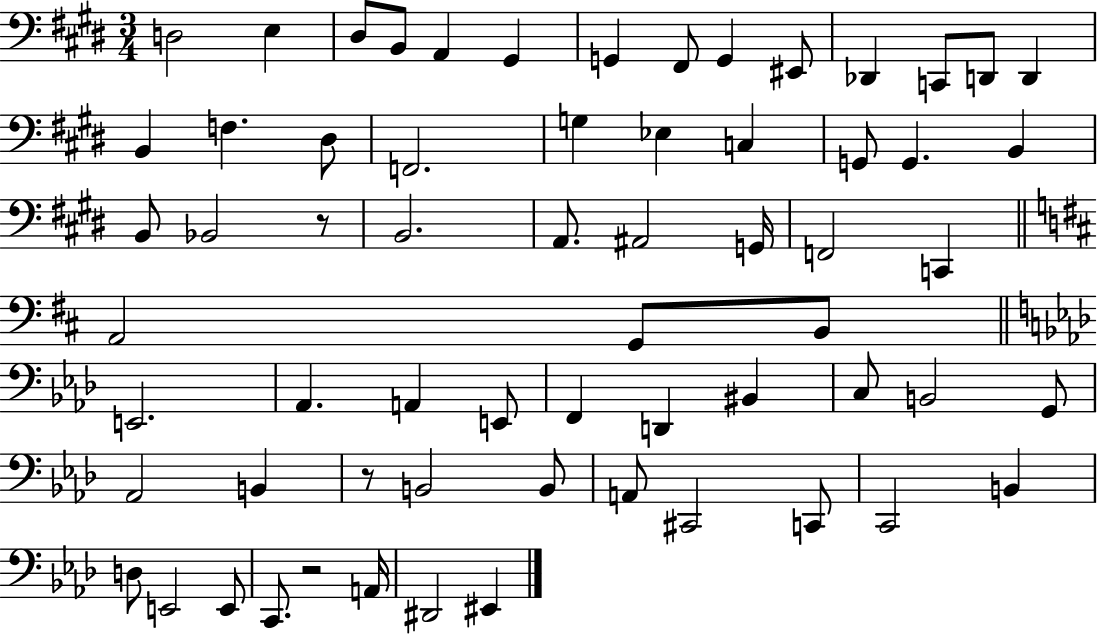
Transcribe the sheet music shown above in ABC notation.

X:1
T:
M:3/4
L:1/8
K:E clef=bass
=D,4 E,2 | D, B,, A,,2 G,,2 | =G,,2 F,, =G,,2 ^E,, | _D,,2 =C,, =D,, =D,,2 |
B,,2 =F,3 D, | =F,,6 | =G,2 _E,2 =C,2 | =G,, =G,,3 B,,2 |
B,, _B,,4 z | B,,6 | A,,3/2 ^A,,4 =G,,/2 | =F,,4 =C,,2 ||
K:D clef=bass
A,,4 G,, B,, ||
K:Ab clef=bass
=E,,6 | A,,3 =A,,2 =E,, | F,,2 =D,,2 ^B,,2 | C, =B,,4 G,, |
A,,4 =B,,2 | z =B,,4 =B,, | =A,, ^C,,4 =C,, | C,,4 =B,,2 |
=D, =E,,4 =E,, | C,,3/2 z4 =A,,/2 | ^D,,4 ^E,,2 |]